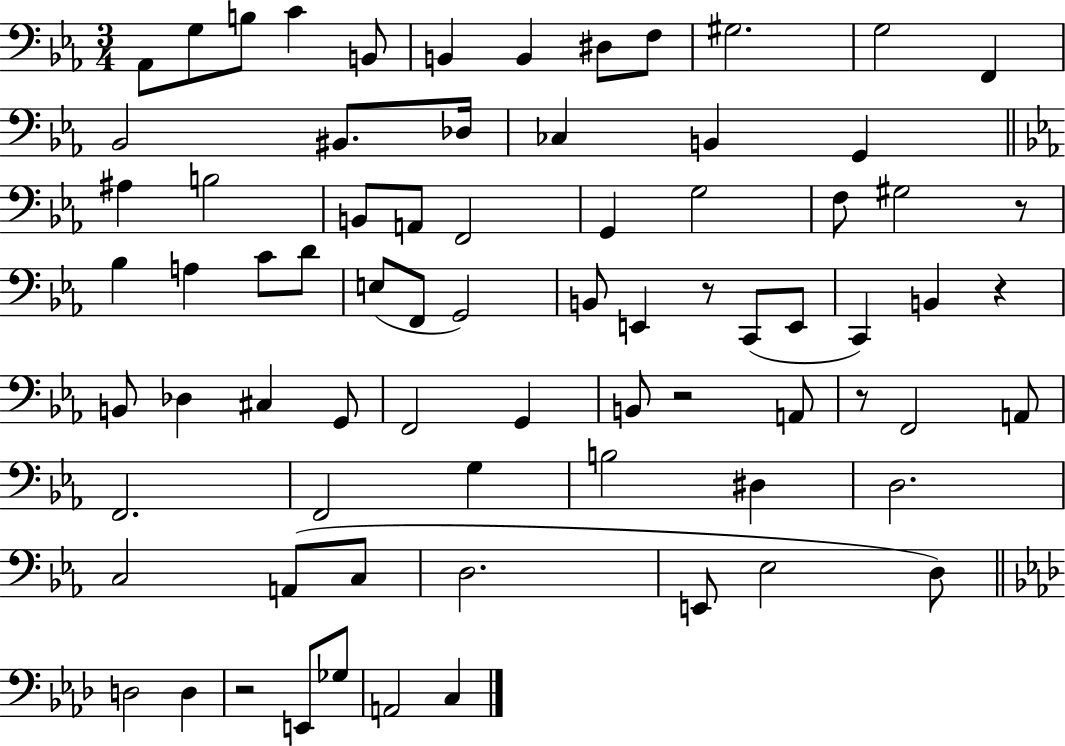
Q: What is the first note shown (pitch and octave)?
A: Ab2